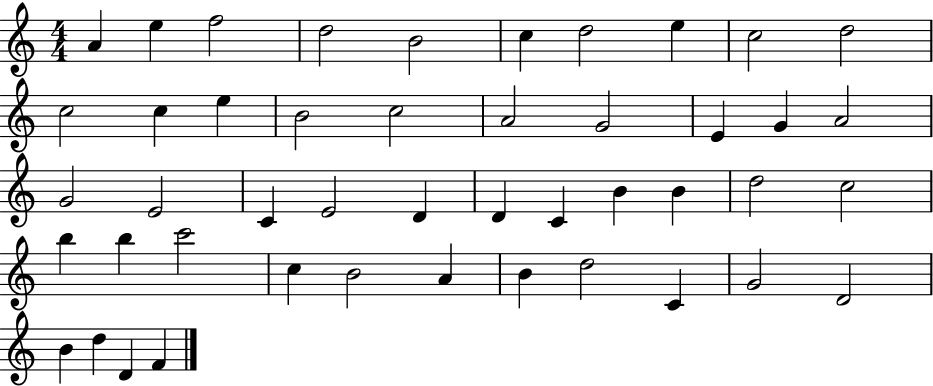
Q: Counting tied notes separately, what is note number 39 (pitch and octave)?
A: D5